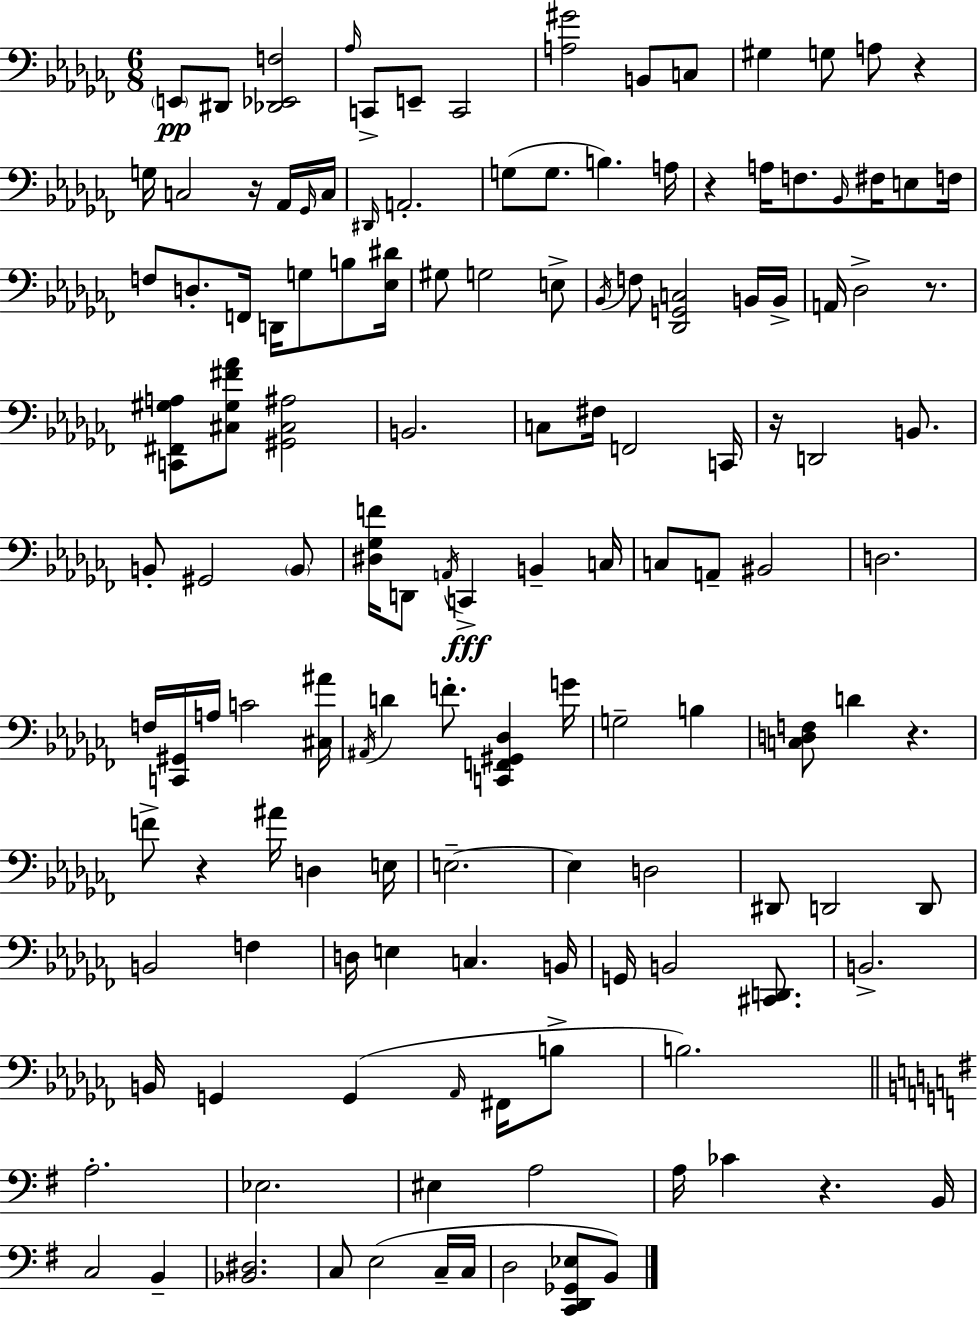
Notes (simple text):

E2/e D#2/e [Db2,Eb2,F3]/h {Ab3/s} C2/e E2/e C2/h [A3,G#4]/h B2/e C3/e G#3/q G3/e A3/e R/q G3/s C3/h R/s Ab2/s {Gb2/s} C3/s {D#2/s} A2/h. G3/e G3/e. B3/q. A3/s R/q A3/s F3/e. {Bb2/s} F#3/s E3/e F3/s F3/e D3/e. F2/s D2/s G3/e B3/e [Eb3,D#4]/s G#3/e G3/h E3/e {Bb2/s} F3/e [Db2,G2,C3]/h B2/s B2/s A2/s Db3/h R/e. [C2,F#2,G#3,A3]/e [C#3,G#3,F#4,Ab4]/e [G#2,C#3,A#3]/h B2/h. C3/e F#3/s F2/h C2/s R/s D2/h B2/e. B2/e G#2/h B2/e [D#3,Gb3,F4]/s D2/e {A2/s} C2/q B2/q C3/s C3/e A2/e B#2/h D3/h. F3/s [C2,G#2]/s A3/s C4/h [C#3,A#4]/s {A#2/s} D4/q F4/e. [C2,F2,G#2,Db3]/q G4/s G3/h B3/q [C3,D3,F3]/e D4/q R/q. F4/e R/q A#4/s D3/q E3/s E3/h. E3/q D3/h D#2/e D2/h D2/e B2/h F3/q D3/s E3/q C3/q. B2/s G2/s B2/h [C#2,D2]/e. B2/h. B2/s G2/q G2/q {Ab2/s} F#2/s B3/e B3/h. A3/h. Eb3/h. E#3/q A3/h A3/s Cb4/q R/q. B2/s C3/h B2/q [Bb2,D#3]/h. C3/e E3/h C3/s C3/s D3/h [C2,D2,Gb2,Eb3]/e B2/e